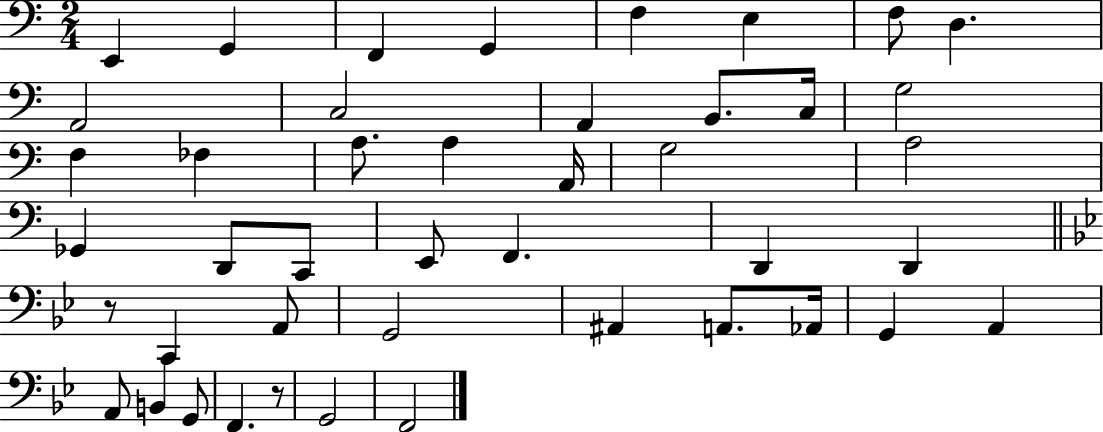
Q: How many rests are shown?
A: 2